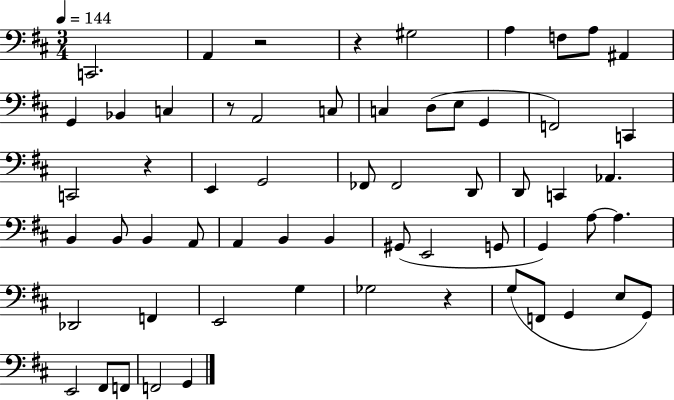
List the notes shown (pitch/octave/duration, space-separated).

C2/h. A2/q R/h R/q G#3/h A3/q F3/e A3/e A#2/q G2/q Bb2/q C3/q R/e A2/h C3/e C3/q D3/e E3/e G2/q F2/h C2/q C2/h R/q E2/q G2/h Fb2/e Fb2/h D2/e D2/e C2/q Ab2/q. B2/q B2/e B2/q A2/e A2/q B2/q B2/q G#2/e E2/h G2/e G2/q A3/e A3/q. Db2/h F2/q E2/h G3/q Gb3/h R/q G3/e F2/e G2/q E3/e G2/e E2/h F#2/e F2/e F2/h G2/q